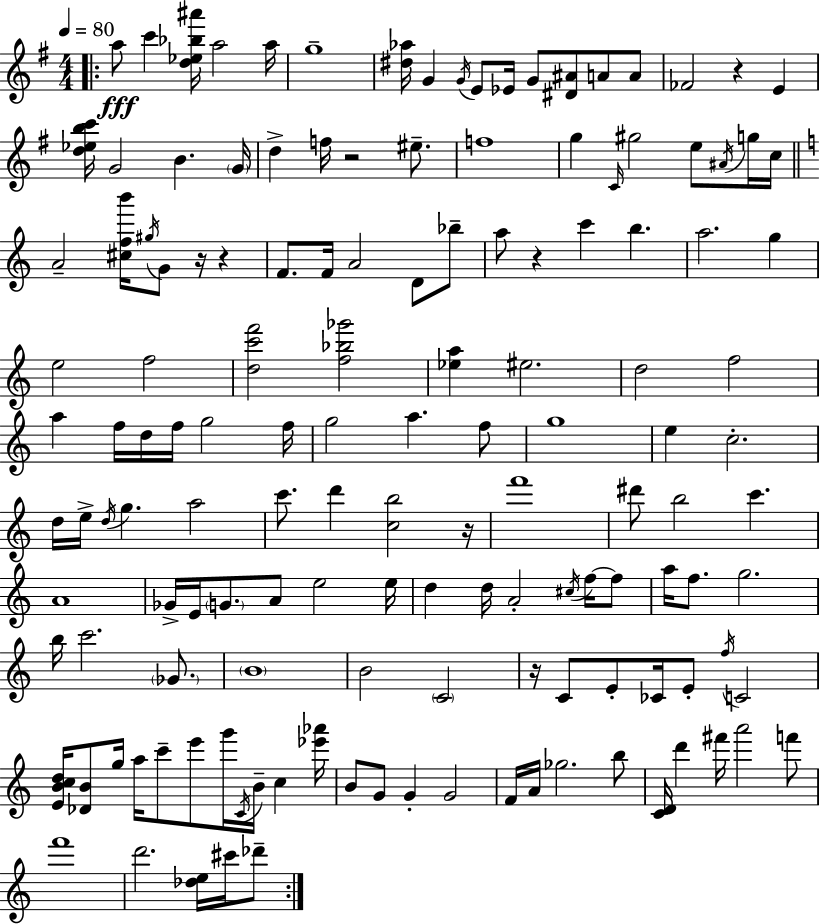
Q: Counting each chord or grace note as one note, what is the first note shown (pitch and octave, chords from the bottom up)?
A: A5